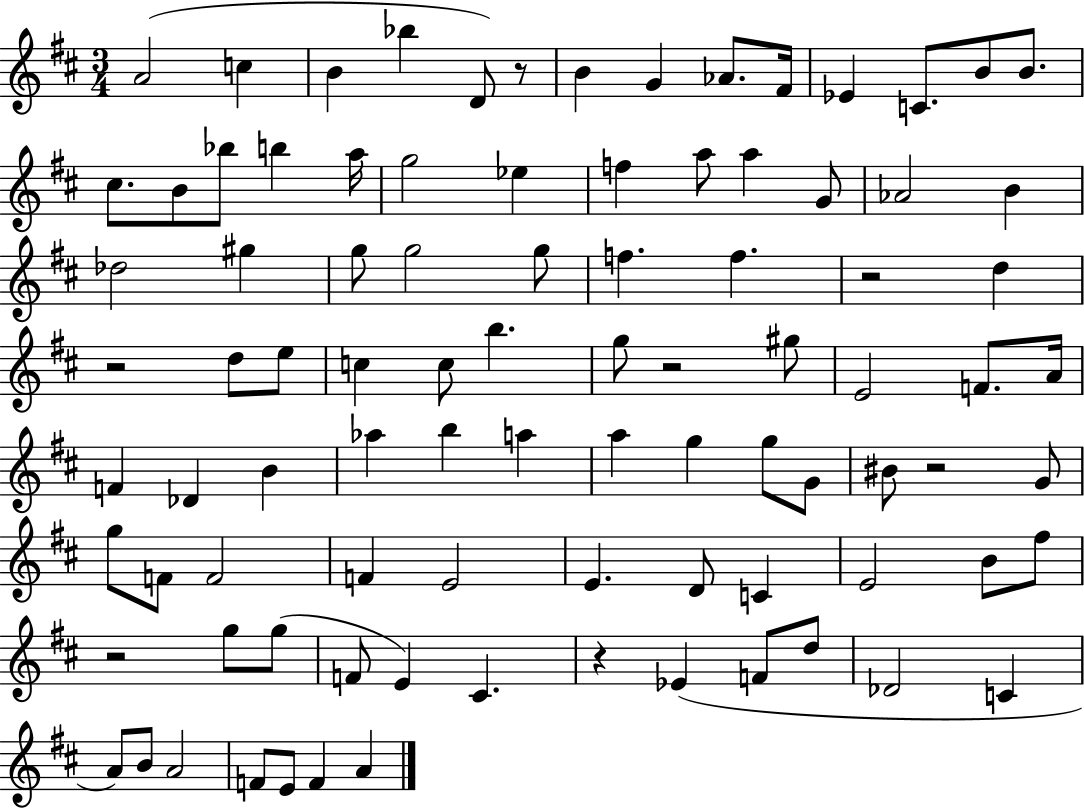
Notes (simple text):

A4/h C5/q B4/q Bb5/q D4/e R/e B4/q G4/q Ab4/e. F#4/s Eb4/q C4/e. B4/e B4/e. C#5/e. B4/e Bb5/e B5/q A5/s G5/h Eb5/q F5/q A5/e A5/q G4/e Ab4/h B4/q Db5/h G#5/q G5/e G5/h G5/e F5/q. F5/q. R/h D5/q R/h D5/e E5/e C5/q C5/e B5/q. G5/e R/h G#5/e E4/h F4/e. A4/s F4/q Db4/q B4/q Ab5/q B5/q A5/q A5/q G5/q G5/e G4/e B#4/e R/h G4/e G5/e F4/e F4/h F4/q E4/h E4/q. D4/e C4/q E4/h B4/e F#5/e R/h G5/e G5/e F4/e E4/q C#4/q. R/q Eb4/q F4/e D5/e Db4/h C4/q A4/e B4/e A4/h F4/e E4/e F4/q A4/q